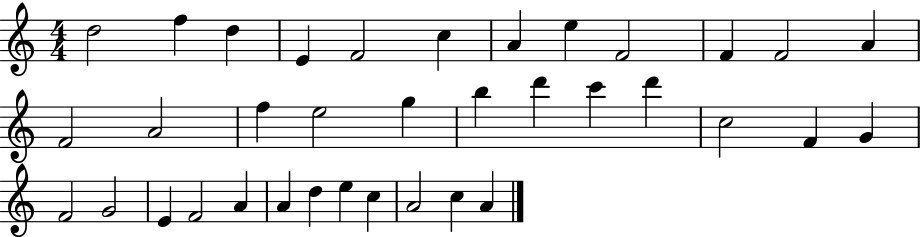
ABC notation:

X:1
T:
M:4/4
L:1/8
K:C
d4 f2 d2 | E2 F4 c2 | A2 e2 F4 | F2 F4 A2 |
F4 A4 | f2 e4 g2 | b2 d'2 c'2 d'2 | c4 F2 G2 |
F4 G4 | E2 F4 A2 | A2 d2 e2 c2 | A4 c2 A2 |]